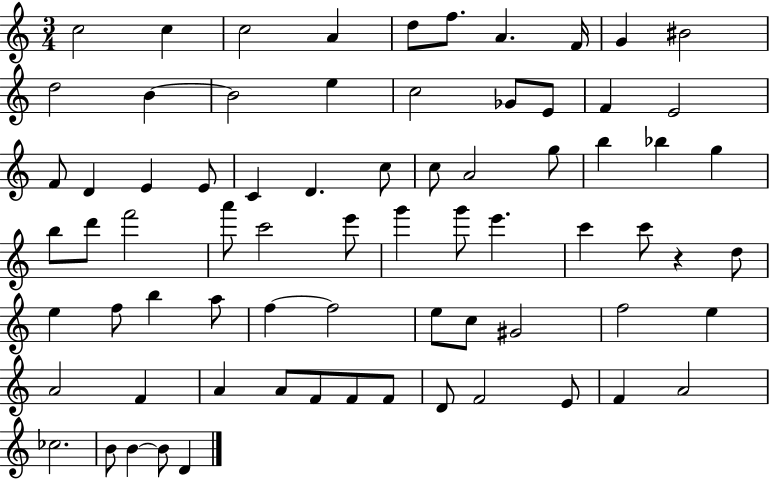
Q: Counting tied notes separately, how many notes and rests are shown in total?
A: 73